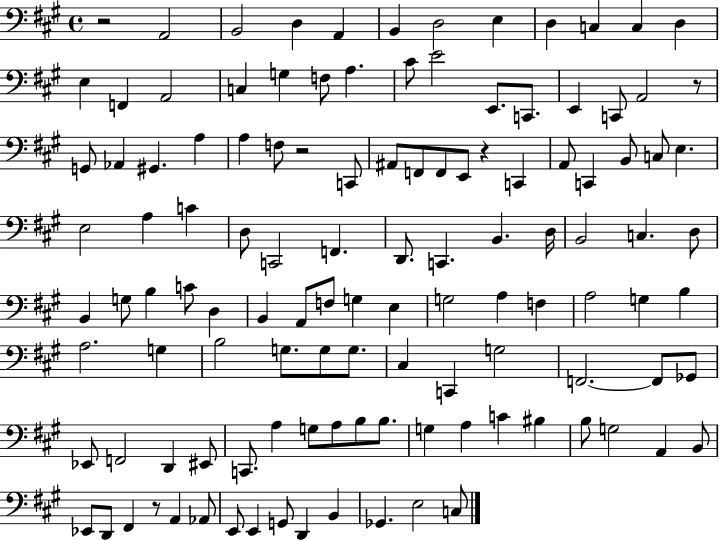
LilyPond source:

{
  \clef bass
  \time 4/4
  \defaultTimeSignature
  \key a \major
  r2 a,2 | b,2 d4 a,4 | b,4 d2 e4 | d4 c4 c4 d4 | \break e4 f,4 a,2 | c4 g4 f8 a4. | cis'8 e'2 e,8. c,8. | e,4 c,8 a,2 r8 | \break g,8 aes,4 gis,4. a4 | a4 f8 r2 c,8 | ais,8 f,8 f,8 e,8 r4 c,4 | a,8 c,4 b,8 c8 e4. | \break e2 a4 c'4 | d8 c,2 f,4. | d,8. c,4. b,4. d16 | b,2 c4. d8 | \break b,4 g8 b4 c'8 d4 | b,4 a,8 f8 g4 e4 | g2 a4 f4 | a2 g4 b4 | \break a2. g4 | b2 g8. g8 g8. | cis4 c,4 g2 | f,2.~ f,8 ges,8 | \break ees,8 f,2 d,4 eis,8 | c,8. a4 g8 a8 b8 b8. | g4 a4 c'4 bis4 | b8 g2 a,4 b,8 | \break ees,8 d,8 fis,4 r8 a,4 aes,8 | e,8 e,4 g,8 d,4 b,4 | ges,4. e2 c8 | \bar "|."
}